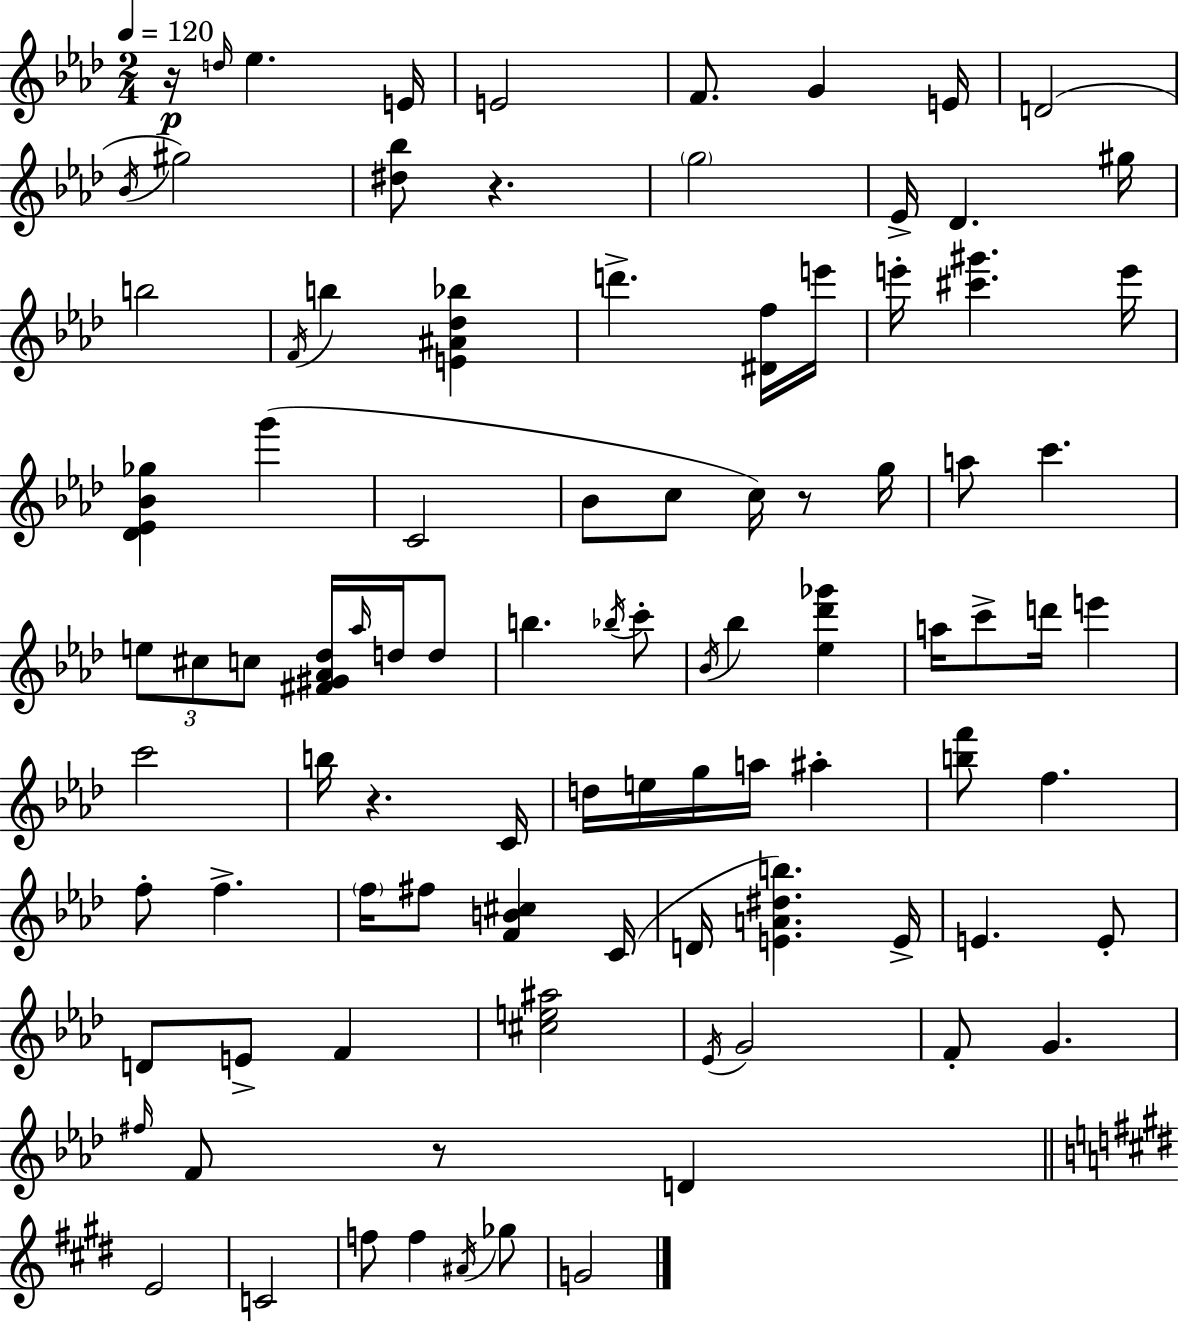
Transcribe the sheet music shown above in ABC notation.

X:1
T:
M:2/4
L:1/8
Q:1/4=120
K:Ab
!p!z/2 {=d/2} e3 =E/2 | =E4 | F3/2 G2 =E/2 | (=D4 |
{/B/2} ^g4) | [^db] z3 | g4 | !accent!E/2 D3 ^g/2 |
=b4 | {/F/2} =b2 [=E^Ad_b]2 | !accent!=d'3 [^Df]/2 =e'/2 | .=e'/2 [^c'^g']3 =e'/2 |
[DEB_g]2 (=g'2 | C4 | B c c/2) z g/2 | =a c'3 |
(3=e ^c =c [^F^GAd]/2 {a/2} =d/2 =d | =b3 {/_b/2} .c' | {/B/2} b2 [ed'_g']2 | =a/2 !accent!c' =d'/2 =e'2 |
c'4 | =b/2 z3 C/2 | =d/2 =e/2 g/2 =a/2 .^a2 | [=bf'] f3 |
.f !accent!f3 | f/2 ^f [=F=B^c]2 (=C/2 | =D/2 [=E=A^d=b]3) !accent!=E/2 | =E3 .=E |
=D !accent!=E F2 | [^c=e^a]4 | {/E/2} G4 | .F G3 |
{^f/2} =F z =D2 ||
K:E
E4 | =C4 | =f =f2 {/^A/2} _g | =G4 |]